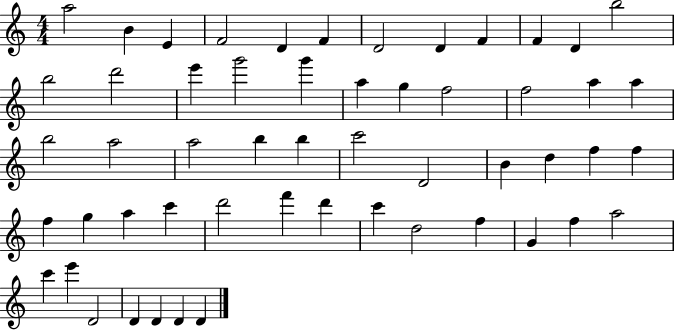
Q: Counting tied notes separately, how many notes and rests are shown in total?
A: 54